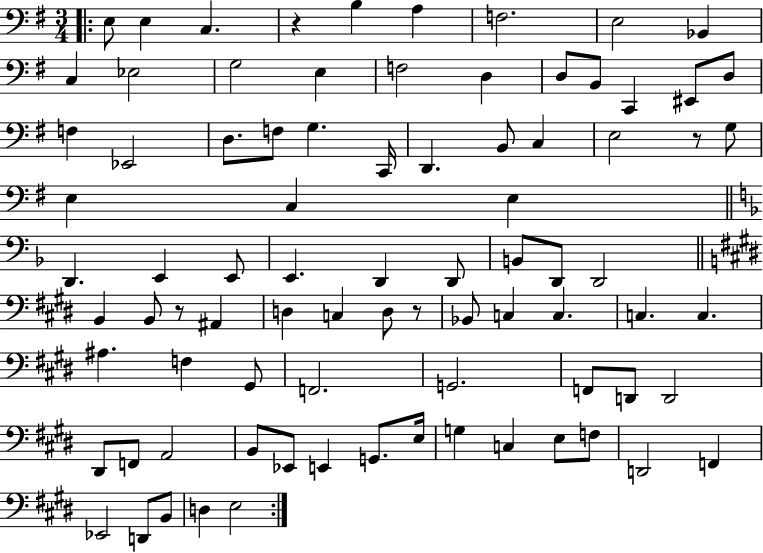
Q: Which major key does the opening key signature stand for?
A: G major